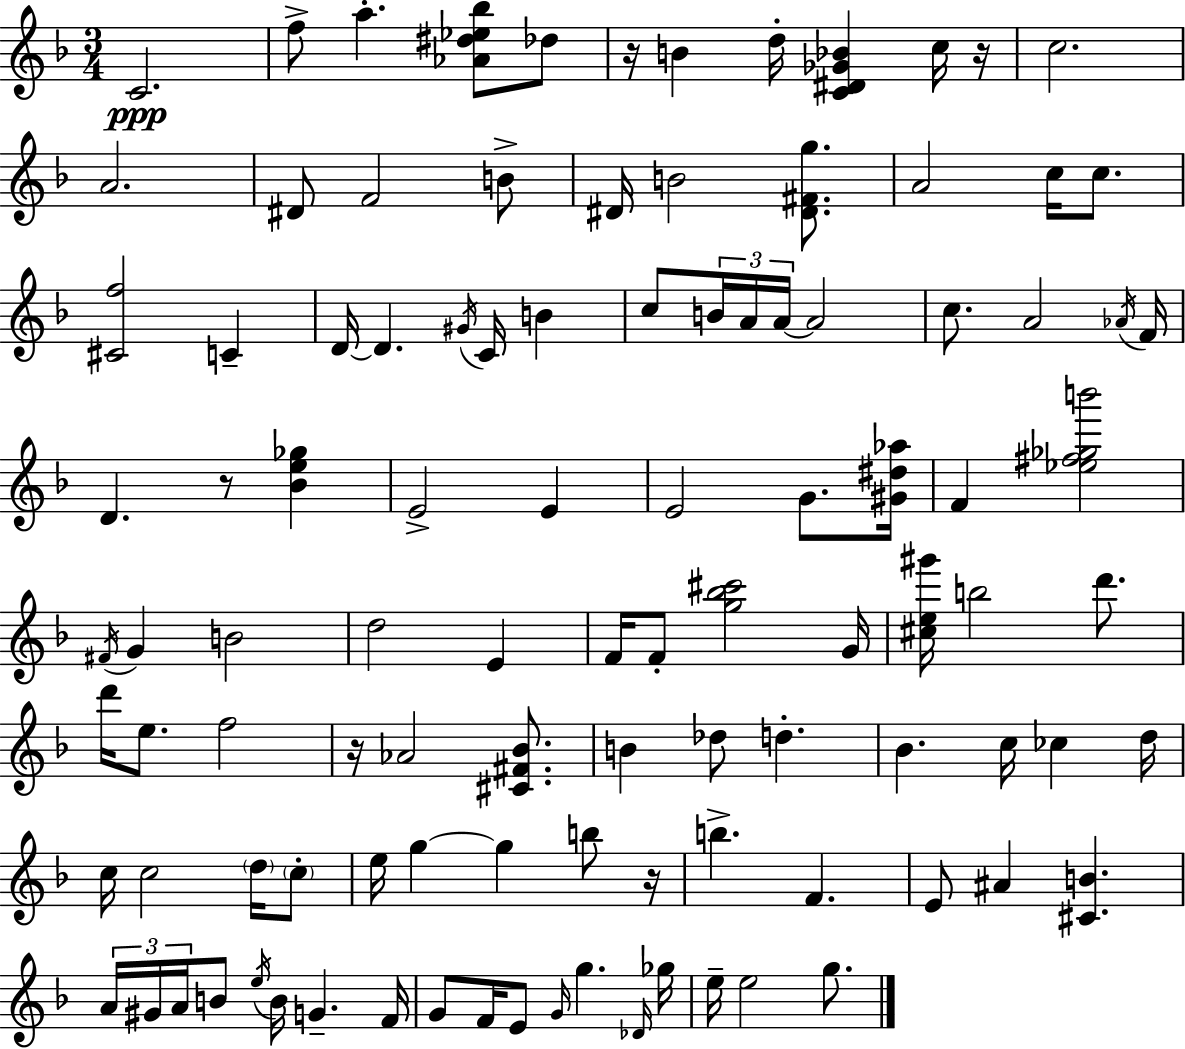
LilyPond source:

{
  \clef treble
  \numericTimeSignature
  \time 3/4
  \key f \major
  c'2.\ppp | f''8-> a''4.-. <aes' dis'' ees'' bes''>8 des''8 | r16 b'4 d''16-. <c' dis' ges' bes'>4 c''16 r16 | c''2. | \break a'2. | dis'8 f'2 b'8-> | dis'16 b'2 <dis' fis' g''>8. | a'2 c''16 c''8. | \break <cis' f''>2 c'4-- | d'16~ d'4. \acciaccatura { gis'16 } c'16 b'4 | c''8 \tuplet 3/2 { b'16 a'16 a'16~ } a'2 | c''8. a'2 \acciaccatura { aes'16 } f'16 | \break d'4. r8 <bes' e'' ges''>4 | e'2-> e'4 | e'2 g'8. <gis' dis'' aes''>16 | f'4 <ees'' fis'' ges'' b'''>2 | \break \acciaccatura { fis'16 } g'4 b'2 | d''2 e'4 | f'16 f'8-. <g'' bes'' cis'''>2 g'16 | <cis'' e'' gis'''>16 b''2 d'''8. | \break d'''16 e''8. f''2 | r16 aes'2 <cis' fis' bes'>8. | b'4 des''8 d''4.-. | bes'4. c''16 ces''4 d''16 | \break c''16 c''2 \parenthesize d''16 \parenthesize c''8-. | e''16 g''4~ g''4 b''8 r16 | b''4.-> f'4. | e'8 ais'4 <cis' b'>4. | \break \tuplet 3/2 { a'16 gis'16 a'16 } b'8 \acciaccatura { e''16 } b'16 g'4.-- f'16 | g'8 f'16 e'8 \grace { g'16 } g''4. \grace { des'16 } ges''16 | e''16-- e''2 g''8. | \bar "|."
}